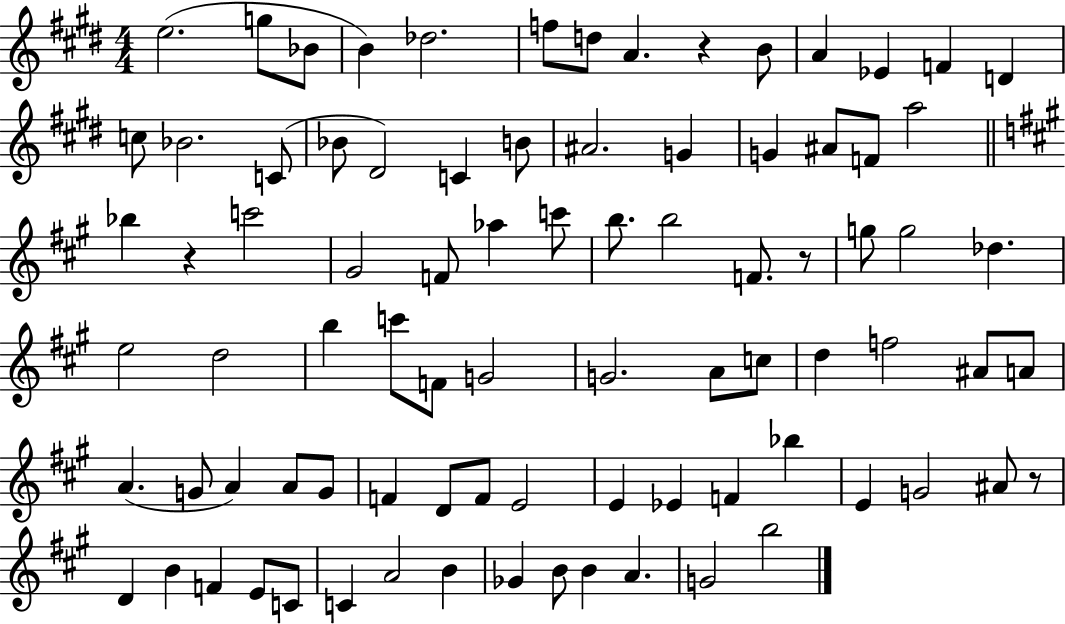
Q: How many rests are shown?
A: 4